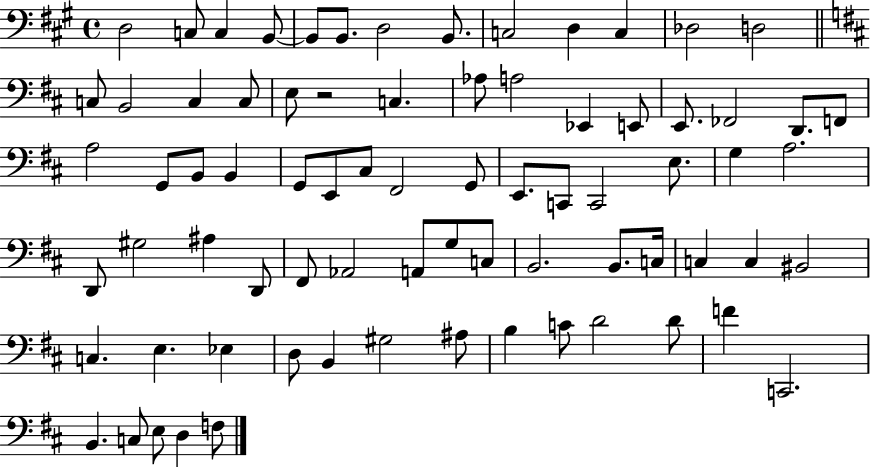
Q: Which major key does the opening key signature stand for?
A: A major